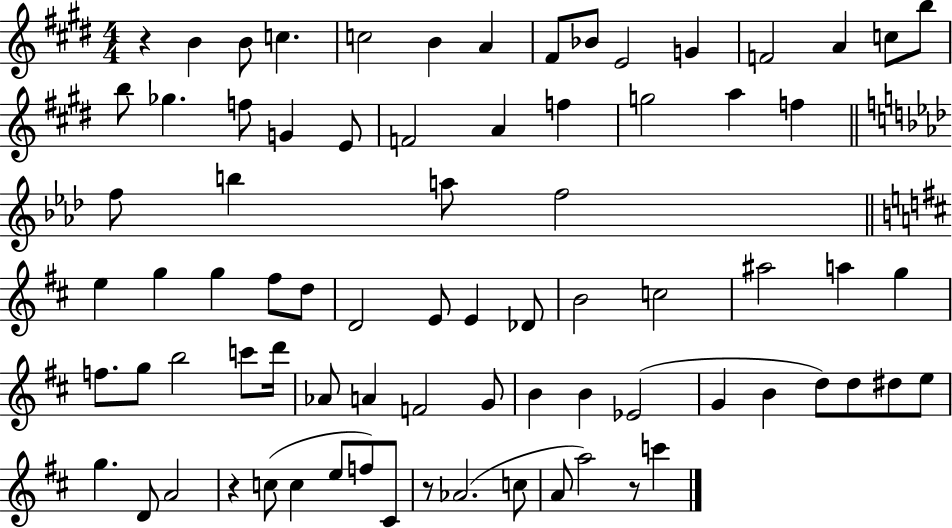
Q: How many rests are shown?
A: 4